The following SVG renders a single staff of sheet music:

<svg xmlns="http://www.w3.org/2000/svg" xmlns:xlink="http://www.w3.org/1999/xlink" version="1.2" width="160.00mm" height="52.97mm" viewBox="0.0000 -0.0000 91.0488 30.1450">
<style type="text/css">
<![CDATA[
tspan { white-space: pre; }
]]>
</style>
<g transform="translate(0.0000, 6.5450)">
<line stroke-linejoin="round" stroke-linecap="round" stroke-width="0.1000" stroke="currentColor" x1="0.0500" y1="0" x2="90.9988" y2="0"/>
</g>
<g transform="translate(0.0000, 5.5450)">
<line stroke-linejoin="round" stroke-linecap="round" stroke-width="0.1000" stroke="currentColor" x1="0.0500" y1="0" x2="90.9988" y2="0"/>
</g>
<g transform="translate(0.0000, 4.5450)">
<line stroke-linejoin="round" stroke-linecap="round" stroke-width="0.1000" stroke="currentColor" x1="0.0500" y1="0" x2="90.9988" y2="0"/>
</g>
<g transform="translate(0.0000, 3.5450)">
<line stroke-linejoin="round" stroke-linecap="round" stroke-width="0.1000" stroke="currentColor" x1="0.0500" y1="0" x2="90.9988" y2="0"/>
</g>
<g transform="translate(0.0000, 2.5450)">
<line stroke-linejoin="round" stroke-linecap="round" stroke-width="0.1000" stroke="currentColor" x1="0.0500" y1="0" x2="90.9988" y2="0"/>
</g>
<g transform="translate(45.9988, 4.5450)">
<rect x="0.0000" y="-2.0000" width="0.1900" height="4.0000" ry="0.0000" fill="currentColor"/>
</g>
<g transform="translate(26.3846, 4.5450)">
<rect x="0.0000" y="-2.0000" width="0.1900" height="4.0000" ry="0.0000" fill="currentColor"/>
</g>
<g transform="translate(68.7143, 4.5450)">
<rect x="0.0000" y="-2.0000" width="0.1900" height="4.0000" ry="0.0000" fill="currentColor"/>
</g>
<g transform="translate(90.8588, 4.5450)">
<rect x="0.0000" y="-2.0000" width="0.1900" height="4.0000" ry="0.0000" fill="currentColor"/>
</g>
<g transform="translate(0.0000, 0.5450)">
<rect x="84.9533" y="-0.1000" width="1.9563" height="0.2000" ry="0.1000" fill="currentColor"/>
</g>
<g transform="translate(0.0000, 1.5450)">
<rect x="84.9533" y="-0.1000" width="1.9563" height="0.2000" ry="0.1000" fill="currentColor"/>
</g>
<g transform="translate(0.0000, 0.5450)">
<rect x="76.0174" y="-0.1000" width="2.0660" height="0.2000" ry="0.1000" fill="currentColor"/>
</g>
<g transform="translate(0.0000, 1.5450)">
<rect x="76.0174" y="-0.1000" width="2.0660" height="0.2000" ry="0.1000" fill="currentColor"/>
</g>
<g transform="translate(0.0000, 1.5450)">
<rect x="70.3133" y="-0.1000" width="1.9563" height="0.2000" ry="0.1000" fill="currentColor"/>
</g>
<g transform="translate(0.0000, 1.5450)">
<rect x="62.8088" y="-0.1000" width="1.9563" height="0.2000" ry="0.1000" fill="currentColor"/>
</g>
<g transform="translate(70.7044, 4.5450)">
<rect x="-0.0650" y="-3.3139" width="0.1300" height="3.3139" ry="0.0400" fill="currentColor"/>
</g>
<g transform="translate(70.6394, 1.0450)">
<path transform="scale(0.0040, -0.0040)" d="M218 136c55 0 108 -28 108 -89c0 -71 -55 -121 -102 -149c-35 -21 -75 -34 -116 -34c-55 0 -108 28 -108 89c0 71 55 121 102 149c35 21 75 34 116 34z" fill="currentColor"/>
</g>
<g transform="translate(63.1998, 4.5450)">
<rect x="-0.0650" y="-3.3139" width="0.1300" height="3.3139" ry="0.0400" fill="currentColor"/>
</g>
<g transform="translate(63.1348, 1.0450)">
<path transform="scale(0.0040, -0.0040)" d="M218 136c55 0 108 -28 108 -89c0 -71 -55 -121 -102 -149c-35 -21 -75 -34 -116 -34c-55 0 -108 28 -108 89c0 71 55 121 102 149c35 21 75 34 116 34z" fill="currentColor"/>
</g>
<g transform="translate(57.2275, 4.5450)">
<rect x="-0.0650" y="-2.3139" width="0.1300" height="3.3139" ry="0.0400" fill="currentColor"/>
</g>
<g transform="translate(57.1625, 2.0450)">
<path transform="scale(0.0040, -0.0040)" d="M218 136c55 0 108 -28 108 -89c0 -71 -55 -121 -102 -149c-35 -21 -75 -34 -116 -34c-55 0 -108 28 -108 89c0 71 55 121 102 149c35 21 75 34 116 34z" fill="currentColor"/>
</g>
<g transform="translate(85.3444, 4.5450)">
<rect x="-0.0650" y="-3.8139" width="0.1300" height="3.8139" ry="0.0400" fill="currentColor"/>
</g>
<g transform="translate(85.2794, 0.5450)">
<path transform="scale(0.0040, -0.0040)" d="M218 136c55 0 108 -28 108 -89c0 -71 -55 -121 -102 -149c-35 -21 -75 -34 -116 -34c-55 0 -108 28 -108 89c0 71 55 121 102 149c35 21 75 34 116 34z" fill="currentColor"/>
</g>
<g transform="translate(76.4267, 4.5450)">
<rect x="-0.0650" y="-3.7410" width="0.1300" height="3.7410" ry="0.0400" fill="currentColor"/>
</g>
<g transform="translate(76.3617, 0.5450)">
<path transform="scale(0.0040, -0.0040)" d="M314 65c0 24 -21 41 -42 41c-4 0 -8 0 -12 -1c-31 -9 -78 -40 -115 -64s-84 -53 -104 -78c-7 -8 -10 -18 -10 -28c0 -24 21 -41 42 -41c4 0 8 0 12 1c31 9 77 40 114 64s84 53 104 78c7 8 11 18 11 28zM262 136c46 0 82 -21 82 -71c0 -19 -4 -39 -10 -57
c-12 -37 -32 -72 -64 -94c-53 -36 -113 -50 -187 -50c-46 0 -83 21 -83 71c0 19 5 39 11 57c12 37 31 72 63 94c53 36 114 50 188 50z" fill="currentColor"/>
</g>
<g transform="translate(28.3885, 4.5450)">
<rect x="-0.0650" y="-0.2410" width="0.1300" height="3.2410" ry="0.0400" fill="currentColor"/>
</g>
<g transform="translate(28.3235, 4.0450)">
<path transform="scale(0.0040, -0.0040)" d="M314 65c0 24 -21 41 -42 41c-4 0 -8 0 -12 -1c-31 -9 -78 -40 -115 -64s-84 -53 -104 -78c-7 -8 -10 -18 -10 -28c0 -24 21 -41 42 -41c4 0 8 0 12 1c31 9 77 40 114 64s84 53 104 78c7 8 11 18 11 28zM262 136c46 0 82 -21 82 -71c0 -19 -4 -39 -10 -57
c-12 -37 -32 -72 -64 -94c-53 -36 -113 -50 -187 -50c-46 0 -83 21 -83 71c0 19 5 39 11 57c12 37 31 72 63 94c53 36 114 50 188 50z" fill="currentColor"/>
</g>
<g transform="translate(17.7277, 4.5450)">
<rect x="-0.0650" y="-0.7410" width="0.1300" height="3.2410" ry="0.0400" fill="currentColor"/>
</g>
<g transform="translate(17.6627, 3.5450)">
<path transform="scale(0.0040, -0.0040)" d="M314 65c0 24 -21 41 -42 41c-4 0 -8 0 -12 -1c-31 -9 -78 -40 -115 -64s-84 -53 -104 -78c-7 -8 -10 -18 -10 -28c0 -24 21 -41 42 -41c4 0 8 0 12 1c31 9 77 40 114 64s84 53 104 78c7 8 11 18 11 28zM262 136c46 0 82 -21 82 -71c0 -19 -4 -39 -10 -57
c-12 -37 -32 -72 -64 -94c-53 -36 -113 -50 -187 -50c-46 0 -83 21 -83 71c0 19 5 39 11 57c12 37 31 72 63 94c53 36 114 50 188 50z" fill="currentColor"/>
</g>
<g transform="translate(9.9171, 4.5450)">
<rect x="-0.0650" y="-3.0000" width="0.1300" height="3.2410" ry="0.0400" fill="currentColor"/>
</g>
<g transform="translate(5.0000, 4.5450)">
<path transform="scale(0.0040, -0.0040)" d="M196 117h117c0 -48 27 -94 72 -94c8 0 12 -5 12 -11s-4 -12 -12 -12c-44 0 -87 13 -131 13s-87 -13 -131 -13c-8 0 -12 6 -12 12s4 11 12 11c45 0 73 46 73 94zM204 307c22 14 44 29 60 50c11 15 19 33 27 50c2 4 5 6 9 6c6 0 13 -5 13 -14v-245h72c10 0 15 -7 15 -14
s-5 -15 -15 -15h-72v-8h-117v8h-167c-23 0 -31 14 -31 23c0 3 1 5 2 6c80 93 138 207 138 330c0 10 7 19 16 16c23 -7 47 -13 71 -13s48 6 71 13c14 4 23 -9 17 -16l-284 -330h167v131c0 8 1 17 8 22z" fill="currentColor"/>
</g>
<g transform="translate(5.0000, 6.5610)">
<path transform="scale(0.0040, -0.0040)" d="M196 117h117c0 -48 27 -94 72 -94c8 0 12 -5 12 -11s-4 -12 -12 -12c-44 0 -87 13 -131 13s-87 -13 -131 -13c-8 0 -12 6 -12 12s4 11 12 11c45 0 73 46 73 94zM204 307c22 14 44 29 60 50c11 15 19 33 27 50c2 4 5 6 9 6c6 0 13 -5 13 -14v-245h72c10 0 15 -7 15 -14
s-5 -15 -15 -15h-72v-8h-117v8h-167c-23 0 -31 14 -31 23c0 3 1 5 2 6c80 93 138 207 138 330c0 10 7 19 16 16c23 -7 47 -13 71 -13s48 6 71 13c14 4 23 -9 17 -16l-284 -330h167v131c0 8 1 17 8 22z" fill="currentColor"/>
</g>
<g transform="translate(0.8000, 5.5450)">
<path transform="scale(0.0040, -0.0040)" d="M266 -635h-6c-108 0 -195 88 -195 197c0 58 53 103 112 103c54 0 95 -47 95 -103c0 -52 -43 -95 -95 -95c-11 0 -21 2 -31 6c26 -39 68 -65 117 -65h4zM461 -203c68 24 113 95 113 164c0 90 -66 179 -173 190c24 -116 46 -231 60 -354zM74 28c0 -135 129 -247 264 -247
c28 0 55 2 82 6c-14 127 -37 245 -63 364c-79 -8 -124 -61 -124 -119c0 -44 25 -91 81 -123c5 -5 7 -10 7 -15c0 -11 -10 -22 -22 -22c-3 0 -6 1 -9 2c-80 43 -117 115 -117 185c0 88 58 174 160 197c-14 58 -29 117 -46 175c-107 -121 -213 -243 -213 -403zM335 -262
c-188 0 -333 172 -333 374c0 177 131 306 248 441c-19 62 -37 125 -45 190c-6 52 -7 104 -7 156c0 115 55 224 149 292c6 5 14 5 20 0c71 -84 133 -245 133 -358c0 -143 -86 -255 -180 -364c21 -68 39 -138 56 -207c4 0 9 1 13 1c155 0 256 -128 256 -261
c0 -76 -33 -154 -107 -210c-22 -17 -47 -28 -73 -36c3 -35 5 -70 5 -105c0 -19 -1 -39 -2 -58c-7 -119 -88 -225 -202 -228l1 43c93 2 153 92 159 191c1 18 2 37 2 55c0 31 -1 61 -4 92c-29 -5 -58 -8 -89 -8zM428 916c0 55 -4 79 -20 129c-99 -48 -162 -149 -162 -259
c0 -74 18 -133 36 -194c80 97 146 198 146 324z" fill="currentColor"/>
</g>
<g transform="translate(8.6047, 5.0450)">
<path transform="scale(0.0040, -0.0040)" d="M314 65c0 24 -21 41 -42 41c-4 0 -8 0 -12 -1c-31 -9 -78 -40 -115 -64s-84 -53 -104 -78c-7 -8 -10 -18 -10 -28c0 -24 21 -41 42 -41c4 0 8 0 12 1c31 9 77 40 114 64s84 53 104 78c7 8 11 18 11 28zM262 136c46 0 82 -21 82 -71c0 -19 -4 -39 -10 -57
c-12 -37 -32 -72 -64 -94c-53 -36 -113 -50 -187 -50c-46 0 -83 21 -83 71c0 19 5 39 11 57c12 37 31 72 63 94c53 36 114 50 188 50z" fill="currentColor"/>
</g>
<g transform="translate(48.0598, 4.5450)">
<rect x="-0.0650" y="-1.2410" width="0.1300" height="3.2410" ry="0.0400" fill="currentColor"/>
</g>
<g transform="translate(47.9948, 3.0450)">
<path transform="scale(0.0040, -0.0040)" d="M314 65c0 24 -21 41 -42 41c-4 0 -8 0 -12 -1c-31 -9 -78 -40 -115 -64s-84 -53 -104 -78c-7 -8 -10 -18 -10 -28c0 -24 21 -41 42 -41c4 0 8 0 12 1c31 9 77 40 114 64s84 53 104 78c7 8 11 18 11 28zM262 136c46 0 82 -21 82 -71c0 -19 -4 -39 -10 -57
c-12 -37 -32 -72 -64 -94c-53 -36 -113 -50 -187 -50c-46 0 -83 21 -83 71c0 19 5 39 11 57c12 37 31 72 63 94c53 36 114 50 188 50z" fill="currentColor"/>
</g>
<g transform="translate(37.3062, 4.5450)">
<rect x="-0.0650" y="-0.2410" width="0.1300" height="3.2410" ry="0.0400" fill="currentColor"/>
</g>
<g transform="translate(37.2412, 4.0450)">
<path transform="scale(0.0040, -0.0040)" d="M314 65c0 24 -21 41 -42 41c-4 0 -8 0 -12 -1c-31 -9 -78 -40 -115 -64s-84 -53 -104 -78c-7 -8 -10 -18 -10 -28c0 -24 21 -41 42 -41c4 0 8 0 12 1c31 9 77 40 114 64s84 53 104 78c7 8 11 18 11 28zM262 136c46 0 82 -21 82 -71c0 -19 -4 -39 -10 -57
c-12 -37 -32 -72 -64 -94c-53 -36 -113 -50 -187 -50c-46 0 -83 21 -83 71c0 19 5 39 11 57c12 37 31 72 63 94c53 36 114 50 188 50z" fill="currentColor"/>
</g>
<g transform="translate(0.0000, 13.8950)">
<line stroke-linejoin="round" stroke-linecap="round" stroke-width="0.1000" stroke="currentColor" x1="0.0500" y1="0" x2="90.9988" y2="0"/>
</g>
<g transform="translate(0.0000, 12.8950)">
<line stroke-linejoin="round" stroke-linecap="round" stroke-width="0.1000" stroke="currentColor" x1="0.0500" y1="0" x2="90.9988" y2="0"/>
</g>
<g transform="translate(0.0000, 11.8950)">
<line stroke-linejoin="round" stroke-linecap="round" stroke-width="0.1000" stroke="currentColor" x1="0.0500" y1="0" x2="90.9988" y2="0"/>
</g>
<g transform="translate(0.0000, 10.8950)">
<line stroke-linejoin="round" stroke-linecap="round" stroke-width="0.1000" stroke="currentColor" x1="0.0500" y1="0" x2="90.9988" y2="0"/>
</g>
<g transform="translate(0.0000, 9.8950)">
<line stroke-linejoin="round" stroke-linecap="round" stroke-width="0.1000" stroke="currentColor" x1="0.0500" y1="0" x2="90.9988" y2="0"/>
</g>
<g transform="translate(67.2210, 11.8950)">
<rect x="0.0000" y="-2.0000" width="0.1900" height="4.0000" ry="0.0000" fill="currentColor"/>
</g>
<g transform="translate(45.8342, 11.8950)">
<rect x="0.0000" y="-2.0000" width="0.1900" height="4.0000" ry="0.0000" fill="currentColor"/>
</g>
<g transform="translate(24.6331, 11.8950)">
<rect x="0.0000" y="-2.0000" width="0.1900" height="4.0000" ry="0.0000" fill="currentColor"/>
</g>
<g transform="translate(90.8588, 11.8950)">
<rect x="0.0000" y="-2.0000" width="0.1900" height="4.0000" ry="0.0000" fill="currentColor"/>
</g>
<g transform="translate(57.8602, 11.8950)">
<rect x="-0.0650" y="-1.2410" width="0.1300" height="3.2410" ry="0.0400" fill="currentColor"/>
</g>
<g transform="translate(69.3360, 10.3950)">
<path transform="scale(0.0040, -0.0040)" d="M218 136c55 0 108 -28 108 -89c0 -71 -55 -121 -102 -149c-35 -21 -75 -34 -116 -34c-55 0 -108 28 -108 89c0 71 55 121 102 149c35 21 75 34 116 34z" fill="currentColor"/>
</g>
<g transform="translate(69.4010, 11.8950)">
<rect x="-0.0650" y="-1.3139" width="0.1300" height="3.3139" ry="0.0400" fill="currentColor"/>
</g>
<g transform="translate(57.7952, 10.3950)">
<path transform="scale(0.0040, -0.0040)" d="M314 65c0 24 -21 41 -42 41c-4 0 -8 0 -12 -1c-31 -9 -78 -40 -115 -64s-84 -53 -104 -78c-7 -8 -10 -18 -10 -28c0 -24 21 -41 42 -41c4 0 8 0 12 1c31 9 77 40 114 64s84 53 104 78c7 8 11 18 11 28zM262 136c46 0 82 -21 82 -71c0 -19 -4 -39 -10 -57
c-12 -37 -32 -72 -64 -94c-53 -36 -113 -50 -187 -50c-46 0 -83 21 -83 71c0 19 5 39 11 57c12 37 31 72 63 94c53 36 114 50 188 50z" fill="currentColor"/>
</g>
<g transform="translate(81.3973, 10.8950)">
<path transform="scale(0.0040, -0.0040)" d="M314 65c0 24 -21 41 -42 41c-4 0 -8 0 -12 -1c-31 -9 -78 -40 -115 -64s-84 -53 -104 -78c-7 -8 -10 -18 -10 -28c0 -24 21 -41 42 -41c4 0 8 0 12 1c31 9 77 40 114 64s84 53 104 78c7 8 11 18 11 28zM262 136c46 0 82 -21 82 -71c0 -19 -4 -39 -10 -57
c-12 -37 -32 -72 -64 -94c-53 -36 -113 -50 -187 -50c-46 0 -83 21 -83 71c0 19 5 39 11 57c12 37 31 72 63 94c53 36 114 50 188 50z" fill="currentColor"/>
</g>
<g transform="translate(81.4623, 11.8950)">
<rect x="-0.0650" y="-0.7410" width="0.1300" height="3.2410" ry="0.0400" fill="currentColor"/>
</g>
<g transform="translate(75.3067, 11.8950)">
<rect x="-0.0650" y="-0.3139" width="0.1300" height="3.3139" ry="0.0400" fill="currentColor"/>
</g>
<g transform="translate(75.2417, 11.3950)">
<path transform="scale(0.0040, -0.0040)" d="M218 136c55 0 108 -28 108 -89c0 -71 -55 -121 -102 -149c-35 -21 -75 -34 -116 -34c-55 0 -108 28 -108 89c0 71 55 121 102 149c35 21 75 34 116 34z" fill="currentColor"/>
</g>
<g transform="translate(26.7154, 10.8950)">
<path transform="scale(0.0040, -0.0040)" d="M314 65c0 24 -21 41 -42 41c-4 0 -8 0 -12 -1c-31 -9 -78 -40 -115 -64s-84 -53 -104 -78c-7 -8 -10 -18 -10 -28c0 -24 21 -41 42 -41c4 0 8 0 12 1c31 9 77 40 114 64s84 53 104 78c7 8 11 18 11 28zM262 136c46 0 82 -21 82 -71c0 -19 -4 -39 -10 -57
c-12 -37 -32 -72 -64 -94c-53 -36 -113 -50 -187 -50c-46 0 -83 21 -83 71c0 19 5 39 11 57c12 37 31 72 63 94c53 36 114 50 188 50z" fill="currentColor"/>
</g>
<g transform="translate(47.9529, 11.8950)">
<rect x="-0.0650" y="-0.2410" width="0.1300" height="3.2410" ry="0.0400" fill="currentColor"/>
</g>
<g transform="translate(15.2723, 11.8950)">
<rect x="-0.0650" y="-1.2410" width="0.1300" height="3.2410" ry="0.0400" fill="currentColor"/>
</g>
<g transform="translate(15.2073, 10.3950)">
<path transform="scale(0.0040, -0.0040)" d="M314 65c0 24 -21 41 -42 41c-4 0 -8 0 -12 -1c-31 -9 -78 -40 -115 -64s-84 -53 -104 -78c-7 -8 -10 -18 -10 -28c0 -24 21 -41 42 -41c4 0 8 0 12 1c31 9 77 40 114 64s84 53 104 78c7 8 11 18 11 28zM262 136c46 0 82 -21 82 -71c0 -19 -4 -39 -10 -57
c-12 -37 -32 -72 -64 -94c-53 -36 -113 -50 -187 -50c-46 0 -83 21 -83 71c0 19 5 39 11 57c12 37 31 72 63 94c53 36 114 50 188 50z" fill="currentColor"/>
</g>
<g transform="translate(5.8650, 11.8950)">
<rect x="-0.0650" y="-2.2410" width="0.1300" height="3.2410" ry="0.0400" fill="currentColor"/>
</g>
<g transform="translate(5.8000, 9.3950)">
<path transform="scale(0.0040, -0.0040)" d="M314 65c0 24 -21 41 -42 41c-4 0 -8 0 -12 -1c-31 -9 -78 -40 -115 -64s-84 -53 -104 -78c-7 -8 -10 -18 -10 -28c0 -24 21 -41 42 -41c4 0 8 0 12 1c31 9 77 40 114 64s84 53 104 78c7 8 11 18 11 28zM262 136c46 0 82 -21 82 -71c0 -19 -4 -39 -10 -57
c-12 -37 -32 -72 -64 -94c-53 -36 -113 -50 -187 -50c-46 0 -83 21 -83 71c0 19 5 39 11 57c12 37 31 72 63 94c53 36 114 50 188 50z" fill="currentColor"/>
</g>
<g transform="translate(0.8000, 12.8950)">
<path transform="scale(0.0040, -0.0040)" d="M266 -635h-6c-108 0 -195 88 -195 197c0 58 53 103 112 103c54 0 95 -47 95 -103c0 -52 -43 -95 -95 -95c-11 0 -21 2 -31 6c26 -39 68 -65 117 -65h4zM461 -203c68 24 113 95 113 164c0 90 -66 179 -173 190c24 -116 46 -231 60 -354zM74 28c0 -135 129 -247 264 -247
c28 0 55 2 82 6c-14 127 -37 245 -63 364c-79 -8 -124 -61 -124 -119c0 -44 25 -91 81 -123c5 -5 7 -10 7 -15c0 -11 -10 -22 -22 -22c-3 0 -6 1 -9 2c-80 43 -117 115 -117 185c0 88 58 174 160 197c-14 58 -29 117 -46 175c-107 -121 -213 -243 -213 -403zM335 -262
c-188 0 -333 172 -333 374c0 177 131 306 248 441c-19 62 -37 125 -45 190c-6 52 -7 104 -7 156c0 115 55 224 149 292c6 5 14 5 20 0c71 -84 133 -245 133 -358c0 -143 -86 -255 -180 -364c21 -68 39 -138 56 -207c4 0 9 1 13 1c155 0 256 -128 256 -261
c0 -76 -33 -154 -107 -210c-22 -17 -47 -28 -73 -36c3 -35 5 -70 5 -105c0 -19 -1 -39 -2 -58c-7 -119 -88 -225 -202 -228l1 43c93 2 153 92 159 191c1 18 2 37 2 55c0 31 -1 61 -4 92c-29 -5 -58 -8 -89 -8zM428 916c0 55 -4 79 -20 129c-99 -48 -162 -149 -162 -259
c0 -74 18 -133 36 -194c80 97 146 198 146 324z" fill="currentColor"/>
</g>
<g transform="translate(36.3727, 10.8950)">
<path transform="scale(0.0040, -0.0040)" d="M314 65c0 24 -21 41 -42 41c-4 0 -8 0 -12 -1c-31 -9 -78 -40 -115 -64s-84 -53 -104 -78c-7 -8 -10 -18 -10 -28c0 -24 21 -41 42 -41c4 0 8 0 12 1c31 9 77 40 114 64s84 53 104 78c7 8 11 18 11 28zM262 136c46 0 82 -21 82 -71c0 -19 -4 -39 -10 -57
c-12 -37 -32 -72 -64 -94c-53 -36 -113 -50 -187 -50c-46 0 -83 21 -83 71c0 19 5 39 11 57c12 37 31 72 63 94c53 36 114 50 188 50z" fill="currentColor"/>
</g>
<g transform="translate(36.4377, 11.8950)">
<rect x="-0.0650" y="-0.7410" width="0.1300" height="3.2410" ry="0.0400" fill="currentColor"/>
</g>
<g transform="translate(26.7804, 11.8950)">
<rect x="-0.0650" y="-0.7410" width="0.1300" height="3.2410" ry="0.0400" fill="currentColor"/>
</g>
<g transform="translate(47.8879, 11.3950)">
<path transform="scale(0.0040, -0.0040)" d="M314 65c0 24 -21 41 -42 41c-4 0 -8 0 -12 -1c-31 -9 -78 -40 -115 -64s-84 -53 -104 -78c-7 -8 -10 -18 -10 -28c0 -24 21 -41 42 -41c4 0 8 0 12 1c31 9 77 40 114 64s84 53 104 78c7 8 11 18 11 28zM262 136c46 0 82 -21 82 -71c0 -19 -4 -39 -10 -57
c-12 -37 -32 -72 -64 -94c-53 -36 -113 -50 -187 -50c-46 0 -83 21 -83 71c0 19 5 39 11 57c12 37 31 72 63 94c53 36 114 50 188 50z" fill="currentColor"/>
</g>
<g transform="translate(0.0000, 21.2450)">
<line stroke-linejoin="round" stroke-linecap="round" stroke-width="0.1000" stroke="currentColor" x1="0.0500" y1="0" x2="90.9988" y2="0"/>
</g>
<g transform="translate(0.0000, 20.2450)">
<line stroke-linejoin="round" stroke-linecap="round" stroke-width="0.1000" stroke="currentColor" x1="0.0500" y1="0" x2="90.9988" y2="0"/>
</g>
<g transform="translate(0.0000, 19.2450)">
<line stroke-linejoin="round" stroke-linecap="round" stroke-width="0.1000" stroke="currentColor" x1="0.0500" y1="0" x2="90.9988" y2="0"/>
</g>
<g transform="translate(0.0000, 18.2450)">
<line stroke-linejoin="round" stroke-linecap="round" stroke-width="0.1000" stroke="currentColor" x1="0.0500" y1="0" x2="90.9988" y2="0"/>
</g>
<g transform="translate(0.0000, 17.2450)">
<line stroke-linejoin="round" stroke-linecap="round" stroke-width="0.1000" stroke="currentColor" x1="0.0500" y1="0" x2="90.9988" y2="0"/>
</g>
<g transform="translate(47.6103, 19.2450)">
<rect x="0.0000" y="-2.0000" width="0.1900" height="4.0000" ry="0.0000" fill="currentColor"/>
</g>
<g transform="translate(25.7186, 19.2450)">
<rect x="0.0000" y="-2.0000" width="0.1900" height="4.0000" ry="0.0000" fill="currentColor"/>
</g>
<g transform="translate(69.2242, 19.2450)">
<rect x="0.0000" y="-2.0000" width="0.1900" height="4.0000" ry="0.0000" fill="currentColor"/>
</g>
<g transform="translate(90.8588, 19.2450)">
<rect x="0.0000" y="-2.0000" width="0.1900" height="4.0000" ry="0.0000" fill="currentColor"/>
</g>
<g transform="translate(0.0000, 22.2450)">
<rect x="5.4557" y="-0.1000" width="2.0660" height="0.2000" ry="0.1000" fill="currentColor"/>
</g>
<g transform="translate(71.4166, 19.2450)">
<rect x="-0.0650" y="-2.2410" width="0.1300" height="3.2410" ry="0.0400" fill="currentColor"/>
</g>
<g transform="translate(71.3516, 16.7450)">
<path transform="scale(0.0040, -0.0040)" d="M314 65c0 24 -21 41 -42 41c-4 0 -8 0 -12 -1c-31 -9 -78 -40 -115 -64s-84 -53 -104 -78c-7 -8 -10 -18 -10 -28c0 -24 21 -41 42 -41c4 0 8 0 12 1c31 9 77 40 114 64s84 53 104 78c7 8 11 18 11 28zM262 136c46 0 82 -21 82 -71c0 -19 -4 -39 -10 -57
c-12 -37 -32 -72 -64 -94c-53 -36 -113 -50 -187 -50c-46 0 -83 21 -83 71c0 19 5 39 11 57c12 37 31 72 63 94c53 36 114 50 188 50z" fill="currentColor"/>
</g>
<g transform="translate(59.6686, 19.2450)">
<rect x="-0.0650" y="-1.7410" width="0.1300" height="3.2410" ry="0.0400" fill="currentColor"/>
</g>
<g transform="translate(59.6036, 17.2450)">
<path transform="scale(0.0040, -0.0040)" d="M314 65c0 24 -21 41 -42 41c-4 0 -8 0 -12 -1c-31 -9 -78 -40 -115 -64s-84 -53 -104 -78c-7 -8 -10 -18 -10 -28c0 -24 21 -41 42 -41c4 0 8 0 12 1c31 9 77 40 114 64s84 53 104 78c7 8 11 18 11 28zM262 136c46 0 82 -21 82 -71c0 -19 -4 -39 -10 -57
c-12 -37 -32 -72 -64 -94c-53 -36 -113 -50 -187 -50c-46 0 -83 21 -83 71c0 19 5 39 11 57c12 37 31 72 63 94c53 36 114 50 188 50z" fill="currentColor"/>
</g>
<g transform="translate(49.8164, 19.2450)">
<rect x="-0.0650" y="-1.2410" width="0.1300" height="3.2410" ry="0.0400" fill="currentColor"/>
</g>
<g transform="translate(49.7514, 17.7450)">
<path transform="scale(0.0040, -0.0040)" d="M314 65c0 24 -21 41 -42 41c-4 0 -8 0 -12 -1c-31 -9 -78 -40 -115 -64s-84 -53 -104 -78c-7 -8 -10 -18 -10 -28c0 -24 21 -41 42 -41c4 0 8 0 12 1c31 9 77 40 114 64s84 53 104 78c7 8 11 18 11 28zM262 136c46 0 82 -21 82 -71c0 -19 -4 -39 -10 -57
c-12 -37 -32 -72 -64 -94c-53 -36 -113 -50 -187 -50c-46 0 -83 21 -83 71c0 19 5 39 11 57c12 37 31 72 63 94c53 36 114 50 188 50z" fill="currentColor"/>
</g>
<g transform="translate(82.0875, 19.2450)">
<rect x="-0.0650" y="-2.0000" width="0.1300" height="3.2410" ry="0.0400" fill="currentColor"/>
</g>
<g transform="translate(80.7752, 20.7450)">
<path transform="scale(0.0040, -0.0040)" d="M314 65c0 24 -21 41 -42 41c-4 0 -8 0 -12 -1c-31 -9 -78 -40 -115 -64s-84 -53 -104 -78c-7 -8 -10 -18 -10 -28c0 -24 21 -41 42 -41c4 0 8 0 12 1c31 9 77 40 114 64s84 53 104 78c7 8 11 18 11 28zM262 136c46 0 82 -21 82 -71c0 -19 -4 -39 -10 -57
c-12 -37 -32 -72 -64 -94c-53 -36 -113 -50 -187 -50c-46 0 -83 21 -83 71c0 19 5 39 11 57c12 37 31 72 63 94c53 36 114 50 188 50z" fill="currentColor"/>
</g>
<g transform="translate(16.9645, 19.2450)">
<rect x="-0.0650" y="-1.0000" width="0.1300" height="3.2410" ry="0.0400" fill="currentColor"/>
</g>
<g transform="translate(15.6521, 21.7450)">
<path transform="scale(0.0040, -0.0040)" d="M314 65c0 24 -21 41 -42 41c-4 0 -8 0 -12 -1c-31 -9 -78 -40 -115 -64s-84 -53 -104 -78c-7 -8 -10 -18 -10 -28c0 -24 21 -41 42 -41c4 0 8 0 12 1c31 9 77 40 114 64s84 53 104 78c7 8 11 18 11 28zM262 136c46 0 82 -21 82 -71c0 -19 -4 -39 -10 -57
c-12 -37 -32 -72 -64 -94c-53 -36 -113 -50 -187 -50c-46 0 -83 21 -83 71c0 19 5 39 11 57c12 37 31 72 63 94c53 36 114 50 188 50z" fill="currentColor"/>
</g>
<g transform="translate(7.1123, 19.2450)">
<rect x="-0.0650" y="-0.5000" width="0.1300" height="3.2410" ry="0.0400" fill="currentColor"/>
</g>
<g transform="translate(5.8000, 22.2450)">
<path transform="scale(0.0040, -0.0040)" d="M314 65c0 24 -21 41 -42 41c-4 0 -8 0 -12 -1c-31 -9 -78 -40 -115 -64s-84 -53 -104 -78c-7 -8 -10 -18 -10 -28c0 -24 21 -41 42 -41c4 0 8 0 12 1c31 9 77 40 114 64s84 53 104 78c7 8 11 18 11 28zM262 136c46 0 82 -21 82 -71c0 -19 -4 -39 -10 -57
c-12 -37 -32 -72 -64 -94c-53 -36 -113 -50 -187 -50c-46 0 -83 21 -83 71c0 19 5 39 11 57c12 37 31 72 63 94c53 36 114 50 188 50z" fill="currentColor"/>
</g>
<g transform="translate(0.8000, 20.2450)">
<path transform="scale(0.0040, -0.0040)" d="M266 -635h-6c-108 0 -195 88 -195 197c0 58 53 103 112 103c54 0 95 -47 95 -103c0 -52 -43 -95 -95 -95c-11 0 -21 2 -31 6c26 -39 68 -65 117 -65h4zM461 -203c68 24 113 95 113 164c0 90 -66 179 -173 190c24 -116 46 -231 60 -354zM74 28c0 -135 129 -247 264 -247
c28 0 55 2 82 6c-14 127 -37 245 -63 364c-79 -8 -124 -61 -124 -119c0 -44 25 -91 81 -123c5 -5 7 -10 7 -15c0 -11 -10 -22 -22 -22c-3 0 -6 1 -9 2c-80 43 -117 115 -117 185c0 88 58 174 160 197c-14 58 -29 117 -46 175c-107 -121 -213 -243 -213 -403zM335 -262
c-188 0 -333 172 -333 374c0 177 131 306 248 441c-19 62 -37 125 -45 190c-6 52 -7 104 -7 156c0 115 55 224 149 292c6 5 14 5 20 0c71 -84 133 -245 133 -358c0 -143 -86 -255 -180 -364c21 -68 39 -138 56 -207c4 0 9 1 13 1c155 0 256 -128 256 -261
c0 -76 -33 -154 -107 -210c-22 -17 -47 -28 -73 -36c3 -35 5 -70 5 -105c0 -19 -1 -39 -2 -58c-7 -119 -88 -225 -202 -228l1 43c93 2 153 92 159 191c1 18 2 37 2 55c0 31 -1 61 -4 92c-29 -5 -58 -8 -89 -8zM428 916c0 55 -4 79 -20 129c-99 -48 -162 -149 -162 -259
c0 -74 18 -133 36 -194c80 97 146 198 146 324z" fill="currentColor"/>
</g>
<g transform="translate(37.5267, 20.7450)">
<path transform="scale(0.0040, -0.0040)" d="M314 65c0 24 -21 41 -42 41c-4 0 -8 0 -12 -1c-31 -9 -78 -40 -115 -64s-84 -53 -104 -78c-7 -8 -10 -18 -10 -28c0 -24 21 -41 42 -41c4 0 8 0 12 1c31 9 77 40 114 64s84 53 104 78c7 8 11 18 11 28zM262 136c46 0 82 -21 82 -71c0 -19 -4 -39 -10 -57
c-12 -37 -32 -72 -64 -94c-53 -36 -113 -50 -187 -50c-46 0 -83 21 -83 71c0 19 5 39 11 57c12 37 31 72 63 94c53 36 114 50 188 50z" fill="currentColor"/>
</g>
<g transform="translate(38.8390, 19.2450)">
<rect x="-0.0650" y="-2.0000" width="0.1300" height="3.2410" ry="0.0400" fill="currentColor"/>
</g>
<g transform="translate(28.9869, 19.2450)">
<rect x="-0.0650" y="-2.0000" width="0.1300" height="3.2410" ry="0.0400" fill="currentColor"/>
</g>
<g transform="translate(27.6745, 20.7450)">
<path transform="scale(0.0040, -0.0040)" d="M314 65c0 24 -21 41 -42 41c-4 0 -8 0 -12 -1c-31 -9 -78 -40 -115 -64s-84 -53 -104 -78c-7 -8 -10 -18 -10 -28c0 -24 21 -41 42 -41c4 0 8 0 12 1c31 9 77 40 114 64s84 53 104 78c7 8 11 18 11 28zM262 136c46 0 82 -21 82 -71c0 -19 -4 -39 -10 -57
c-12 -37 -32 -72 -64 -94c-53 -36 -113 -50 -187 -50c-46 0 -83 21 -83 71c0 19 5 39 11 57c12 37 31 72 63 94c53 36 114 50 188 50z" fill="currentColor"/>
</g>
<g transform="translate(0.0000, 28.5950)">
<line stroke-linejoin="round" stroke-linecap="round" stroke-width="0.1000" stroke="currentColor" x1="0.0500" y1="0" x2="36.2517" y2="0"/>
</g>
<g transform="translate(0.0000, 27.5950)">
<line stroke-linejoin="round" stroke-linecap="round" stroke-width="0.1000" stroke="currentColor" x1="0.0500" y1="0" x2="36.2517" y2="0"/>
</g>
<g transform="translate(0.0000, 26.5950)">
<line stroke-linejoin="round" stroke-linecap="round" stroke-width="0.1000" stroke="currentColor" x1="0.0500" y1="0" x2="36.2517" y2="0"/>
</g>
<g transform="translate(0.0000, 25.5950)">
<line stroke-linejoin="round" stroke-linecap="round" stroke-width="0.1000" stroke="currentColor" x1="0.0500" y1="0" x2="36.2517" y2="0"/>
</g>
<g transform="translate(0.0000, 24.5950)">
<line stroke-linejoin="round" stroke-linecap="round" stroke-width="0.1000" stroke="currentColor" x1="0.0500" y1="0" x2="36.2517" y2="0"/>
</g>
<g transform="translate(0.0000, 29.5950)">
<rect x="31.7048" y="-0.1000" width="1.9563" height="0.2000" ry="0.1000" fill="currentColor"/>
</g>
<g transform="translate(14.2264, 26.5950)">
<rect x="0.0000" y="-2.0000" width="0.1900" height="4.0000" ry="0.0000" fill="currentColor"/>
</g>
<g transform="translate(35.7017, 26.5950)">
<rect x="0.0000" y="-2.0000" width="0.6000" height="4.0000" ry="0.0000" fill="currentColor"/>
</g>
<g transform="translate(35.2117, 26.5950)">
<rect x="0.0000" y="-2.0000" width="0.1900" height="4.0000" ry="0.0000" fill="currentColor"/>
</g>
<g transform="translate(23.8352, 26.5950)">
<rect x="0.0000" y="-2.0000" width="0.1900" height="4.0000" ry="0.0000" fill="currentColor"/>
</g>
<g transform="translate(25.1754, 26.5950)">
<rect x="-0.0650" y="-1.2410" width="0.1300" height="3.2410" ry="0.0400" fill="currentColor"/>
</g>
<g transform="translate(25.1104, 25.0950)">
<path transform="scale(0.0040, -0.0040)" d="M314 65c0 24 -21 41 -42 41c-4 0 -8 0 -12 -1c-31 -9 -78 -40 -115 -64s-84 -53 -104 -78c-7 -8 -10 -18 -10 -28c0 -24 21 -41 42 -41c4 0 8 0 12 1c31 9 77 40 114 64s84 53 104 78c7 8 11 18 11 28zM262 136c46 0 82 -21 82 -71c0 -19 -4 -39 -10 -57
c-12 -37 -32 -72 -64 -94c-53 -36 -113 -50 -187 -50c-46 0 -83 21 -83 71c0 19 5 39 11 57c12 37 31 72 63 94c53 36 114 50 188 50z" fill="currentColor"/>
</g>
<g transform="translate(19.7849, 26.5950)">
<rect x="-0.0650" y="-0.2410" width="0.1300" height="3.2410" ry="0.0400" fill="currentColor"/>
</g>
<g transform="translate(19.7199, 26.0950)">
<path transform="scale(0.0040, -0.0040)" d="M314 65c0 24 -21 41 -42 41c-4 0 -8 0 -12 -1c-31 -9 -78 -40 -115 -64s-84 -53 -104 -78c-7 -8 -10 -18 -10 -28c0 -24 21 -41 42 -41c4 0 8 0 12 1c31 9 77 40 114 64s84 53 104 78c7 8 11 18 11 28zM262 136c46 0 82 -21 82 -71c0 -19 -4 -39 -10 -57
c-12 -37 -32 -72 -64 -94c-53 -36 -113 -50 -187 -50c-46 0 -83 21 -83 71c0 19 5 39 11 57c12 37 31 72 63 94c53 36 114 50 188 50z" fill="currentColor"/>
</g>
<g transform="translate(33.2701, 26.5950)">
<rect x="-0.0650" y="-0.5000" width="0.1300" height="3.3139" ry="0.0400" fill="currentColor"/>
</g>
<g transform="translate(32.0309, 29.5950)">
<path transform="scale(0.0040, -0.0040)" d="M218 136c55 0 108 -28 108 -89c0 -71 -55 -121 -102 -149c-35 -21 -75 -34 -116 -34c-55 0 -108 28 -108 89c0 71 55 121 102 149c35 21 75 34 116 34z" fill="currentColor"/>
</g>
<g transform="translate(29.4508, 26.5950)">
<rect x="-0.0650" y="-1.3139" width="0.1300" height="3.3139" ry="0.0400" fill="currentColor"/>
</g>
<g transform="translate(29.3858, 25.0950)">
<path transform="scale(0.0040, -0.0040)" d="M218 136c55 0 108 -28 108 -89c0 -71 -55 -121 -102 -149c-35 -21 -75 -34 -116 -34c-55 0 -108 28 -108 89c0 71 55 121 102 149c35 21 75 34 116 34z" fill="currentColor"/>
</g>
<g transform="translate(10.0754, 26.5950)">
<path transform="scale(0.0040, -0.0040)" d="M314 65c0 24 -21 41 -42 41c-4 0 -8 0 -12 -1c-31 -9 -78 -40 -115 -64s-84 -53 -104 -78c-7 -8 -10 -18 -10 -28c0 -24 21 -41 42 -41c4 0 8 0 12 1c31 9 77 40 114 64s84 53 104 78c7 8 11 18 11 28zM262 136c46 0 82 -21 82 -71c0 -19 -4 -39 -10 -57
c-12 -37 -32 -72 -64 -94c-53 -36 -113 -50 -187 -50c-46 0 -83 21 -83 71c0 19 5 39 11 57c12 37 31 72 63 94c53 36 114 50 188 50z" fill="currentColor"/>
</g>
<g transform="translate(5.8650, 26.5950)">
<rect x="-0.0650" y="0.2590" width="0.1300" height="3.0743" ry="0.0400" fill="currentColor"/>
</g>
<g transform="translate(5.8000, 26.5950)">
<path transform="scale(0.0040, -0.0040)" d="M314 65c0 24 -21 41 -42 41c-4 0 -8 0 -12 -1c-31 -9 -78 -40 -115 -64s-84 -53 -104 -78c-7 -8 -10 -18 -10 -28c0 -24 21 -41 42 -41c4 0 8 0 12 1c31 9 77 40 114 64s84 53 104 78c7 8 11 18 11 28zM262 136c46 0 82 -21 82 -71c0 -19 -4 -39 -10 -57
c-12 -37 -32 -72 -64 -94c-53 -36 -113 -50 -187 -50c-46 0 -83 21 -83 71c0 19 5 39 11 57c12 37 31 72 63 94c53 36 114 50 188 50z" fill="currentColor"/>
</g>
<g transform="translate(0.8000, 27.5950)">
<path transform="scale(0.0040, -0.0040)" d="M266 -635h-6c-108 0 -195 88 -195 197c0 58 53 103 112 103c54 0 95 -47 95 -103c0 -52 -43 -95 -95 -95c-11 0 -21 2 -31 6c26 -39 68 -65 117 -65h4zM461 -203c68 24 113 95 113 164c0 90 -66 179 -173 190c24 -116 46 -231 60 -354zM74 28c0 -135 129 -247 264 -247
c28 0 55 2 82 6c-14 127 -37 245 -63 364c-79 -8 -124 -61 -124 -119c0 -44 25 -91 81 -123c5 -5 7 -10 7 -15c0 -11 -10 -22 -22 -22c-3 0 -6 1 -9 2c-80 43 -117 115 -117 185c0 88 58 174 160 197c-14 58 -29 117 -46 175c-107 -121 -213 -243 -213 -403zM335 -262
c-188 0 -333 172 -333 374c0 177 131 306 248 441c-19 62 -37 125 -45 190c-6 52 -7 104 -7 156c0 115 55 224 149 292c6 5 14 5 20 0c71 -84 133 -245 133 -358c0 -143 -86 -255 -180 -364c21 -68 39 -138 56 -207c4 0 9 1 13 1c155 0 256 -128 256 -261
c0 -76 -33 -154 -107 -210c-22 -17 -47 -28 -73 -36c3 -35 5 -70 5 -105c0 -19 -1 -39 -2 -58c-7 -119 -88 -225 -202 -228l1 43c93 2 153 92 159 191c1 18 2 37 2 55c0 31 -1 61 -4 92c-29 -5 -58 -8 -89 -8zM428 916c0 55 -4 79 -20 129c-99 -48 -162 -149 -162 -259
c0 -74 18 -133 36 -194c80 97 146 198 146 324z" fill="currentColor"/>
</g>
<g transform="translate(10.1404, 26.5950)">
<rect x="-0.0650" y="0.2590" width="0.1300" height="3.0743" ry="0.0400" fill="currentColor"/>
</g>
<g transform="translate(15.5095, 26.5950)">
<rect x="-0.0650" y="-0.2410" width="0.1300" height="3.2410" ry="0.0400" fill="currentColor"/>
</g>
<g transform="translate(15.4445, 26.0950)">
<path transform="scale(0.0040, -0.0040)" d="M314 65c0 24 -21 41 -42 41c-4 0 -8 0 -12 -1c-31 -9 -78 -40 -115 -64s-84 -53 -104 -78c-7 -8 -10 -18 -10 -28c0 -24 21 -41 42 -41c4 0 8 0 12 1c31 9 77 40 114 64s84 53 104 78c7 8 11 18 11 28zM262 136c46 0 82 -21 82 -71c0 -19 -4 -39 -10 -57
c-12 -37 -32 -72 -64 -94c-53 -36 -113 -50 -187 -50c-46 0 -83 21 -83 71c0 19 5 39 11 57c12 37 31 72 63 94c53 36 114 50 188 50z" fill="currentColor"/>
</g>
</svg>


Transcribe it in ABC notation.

X:1
T:
M:4/4
L:1/8
K:C
A4 d4 | c4 c4 | e4 g2 b2 | b2 c'4 c'2 |
g4 e4 | d4 d4 | c4 e4 | e2 c2 d4 |
C4 D4 | F4 F4 | e4 f4 | g4 F4 |
B4 B4 | c4 c4 | e4 e2 C2 |]